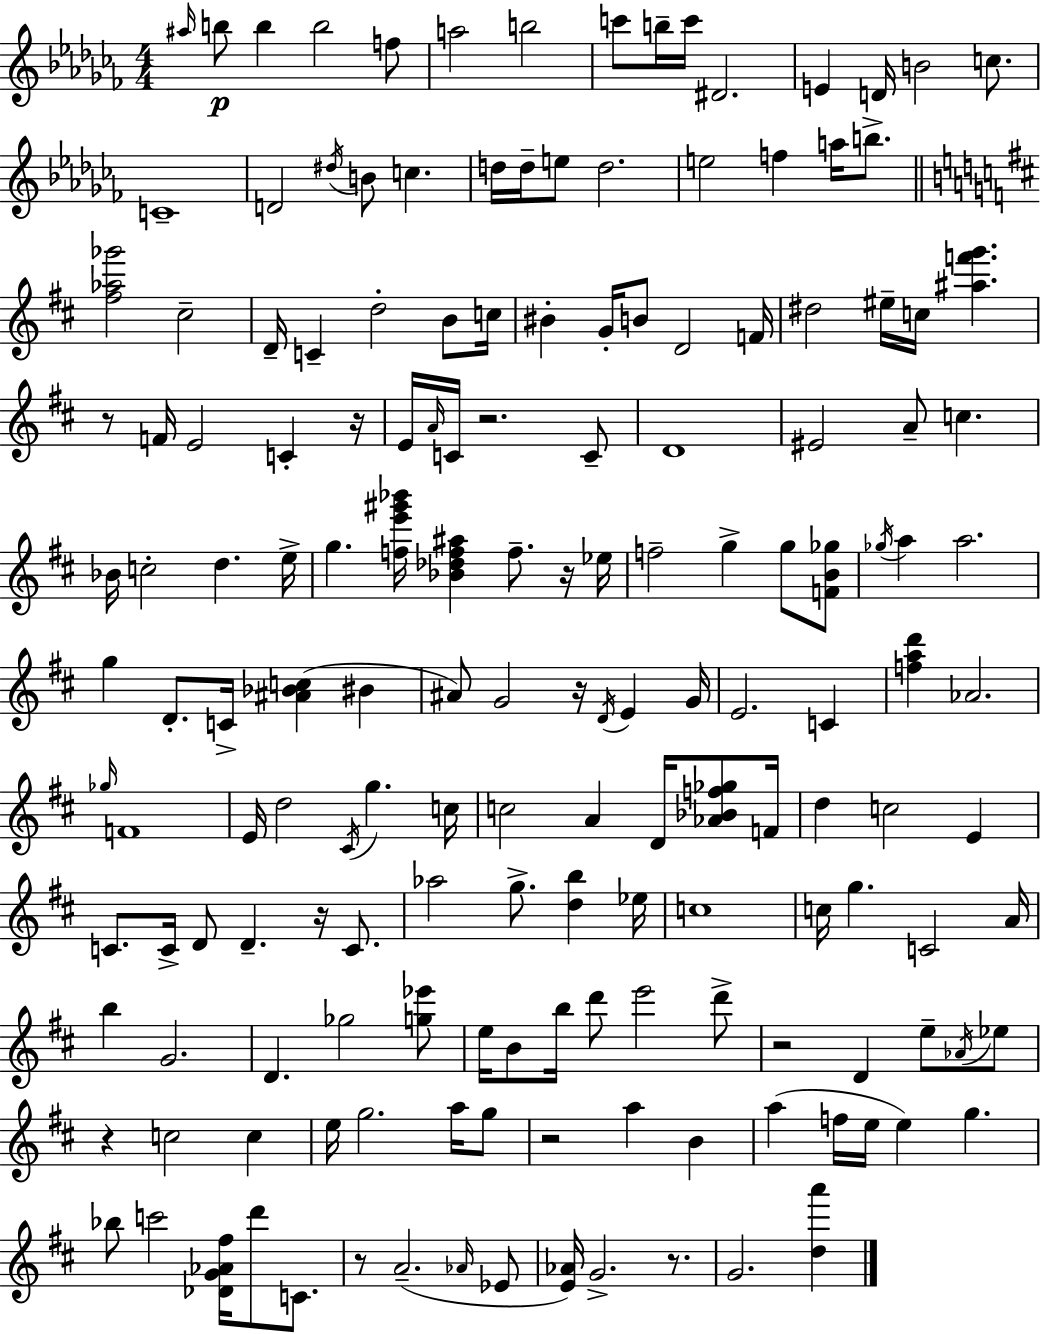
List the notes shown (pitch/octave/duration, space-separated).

{A#5/s} B5/e B5/q B5/h F5/e A5/h B5/h C6/e B5/s C6/s D#4/h. E4/q D4/s B4/h C5/e. C4/w D4/h {D#5/s} B4/e C5/q. D5/s D5/s E5/e D5/h. E5/h F5/q A5/s B5/e. [F#5,Ab5,Gb6]/h C#5/h D4/s C4/q D5/h B4/e C5/s B#4/q G4/s B4/e D4/h F4/s D#5/h E#5/s C5/s [A#5,F6,G6]/q. R/e F4/s E4/h C4/q R/s E4/s {A4/s} C4/s R/h. C4/e D4/w E#4/h A4/e C5/q. Bb4/s C5/h D5/q. E5/s G5/q. [F5,E6,G#6,Bb6]/s [Bb4,Db5,F5,A#5]/q F5/e. R/s Eb5/s F5/h G5/q G5/e [F4,B4,Gb5]/e {Gb5/s} A5/q A5/h. G5/q D4/e. C4/s [A#4,Bb4,C5]/q B#4/q A#4/e G4/h R/s {D4/s} E4/q G4/s E4/h. C4/q [F5,A5,D6]/q Ab4/h. {Gb5/s} F4/w E4/s D5/h {C#4/s} G5/q. C5/s C5/h A4/q D4/s [Ab4,Bb4,F5,Gb5]/e F4/s D5/q C5/h E4/q C4/e. C4/s D4/e D4/q. R/s C4/e. Ab5/h G5/e. [D5,B5]/q Eb5/s C5/w C5/s G5/q. C4/h A4/s B5/q G4/h. D4/q. Gb5/h [G5,Eb6]/e E5/s B4/e B5/s D6/e E6/h D6/e R/h D4/q E5/e {Ab4/s} Eb5/e R/q C5/h C5/q E5/s G5/h. A5/s G5/e R/h A5/q B4/q A5/q F5/s E5/s E5/q G5/q. Bb5/e C6/h [Db4,G4,Ab4,F#5]/s D6/e C4/e. R/e A4/h. {Ab4/s} Eb4/e [E4,Ab4]/s G4/h. R/e. G4/h. [D5,A6]/q